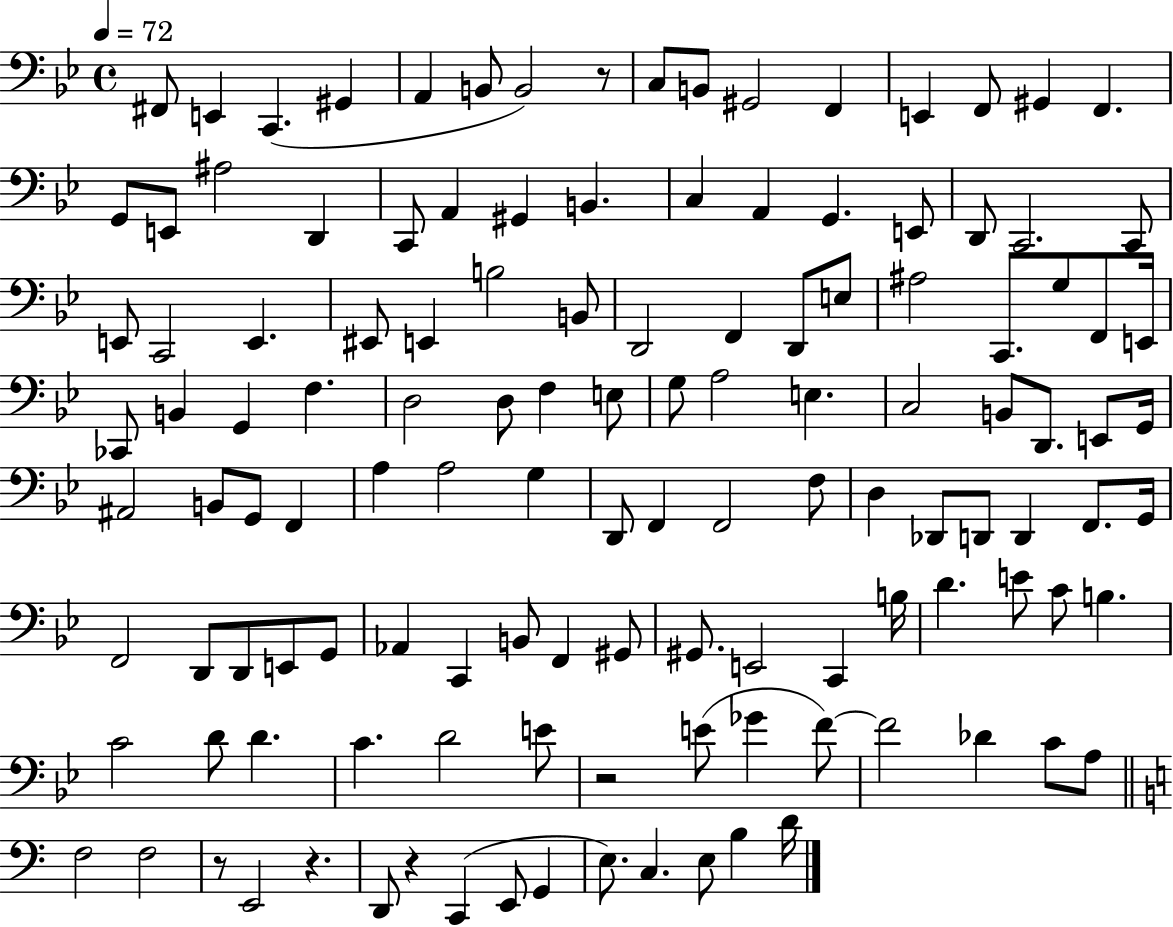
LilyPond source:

{
  \clef bass
  \time 4/4
  \defaultTimeSignature
  \key bes \major
  \tempo 4 = 72
  fis,8 e,4 c,4.( gis,4 | a,4 b,8 b,2) r8 | c8 b,8 gis,2 f,4 | e,4 f,8 gis,4 f,4. | \break g,8 e,8 ais2 d,4 | c,8 a,4 gis,4 b,4. | c4 a,4 g,4. e,8 | d,8 c,2. c,8 | \break e,8 c,2 e,4. | eis,8 e,4 b2 b,8 | d,2 f,4 d,8 e8 | ais2 c,8. g8 f,8 e,16 | \break ces,8 b,4 g,4 f4. | d2 d8 f4 e8 | g8 a2 e4. | c2 b,8 d,8. e,8 g,16 | \break ais,2 b,8 g,8 f,4 | a4 a2 g4 | d,8 f,4 f,2 f8 | d4 des,8 d,8 d,4 f,8. g,16 | \break f,2 d,8 d,8 e,8 g,8 | aes,4 c,4 b,8 f,4 gis,8 | gis,8. e,2 c,4 b16 | d'4. e'8 c'8 b4. | \break c'2 d'8 d'4. | c'4. d'2 e'8 | r2 e'8( ges'4 f'8~) | f'2 des'4 c'8 a8 | \break \bar "||" \break \key c \major f2 f2 | r8 e,2 r4. | d,8 r4 c,4( e,8 g,4 | e8.) c4. e8 b4 d'16 | \break \bar "|."
}